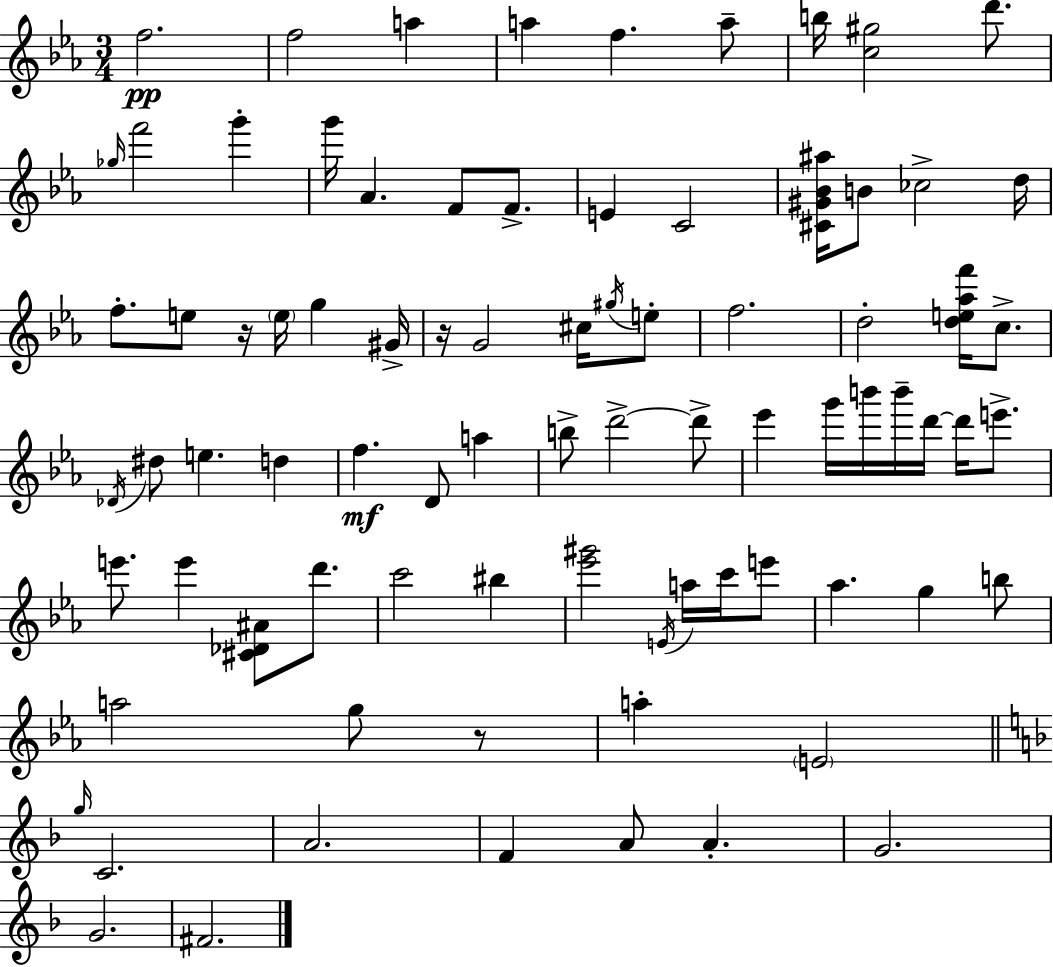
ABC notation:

X:1
T:
M:3/4
L:1/8
K:Eb
!pp!f6 | f4 =a2 | =a2 f3 !tenuto!=a | =b/2 [c^g]4 d'3/2 |
{_g/2} f'4 .=g'2 | g'/2 A3 F !accent!F3/2 | =E2 C4 | [^C^GB^a]/2 =B !accent!_c4 d/2 |
.f3/2 =e z/2 =e/2 g2 !accent!^G/2 | z/2 G4 ^c/2 {/^g/2} .=e | f6 | .d4 [d=eaf']/2 !accent!c3/2 |
{/_D/2} ^d =e3 =d2 | !mf!f3 D =a2 | !accent!=b !accent!d'4- !accent!d' | e'2 g'/2 =b'/2 !tenuto!=b'/2 d'/2- d'/2 !accent!=e'3/2 |
=e'3/2 =e'2 [^C_D^A] =d'3/2 | c'4 ^b2 | [e'^g']4 {/=E/2} =a/2 c'/2 =e' | a3 g2 =b |
=a4 g z | .=a2 =E4 ||
K:F
{g/2} C6 | A6 | F2 A .A3 | G6 |
G6 | ^F6 |]